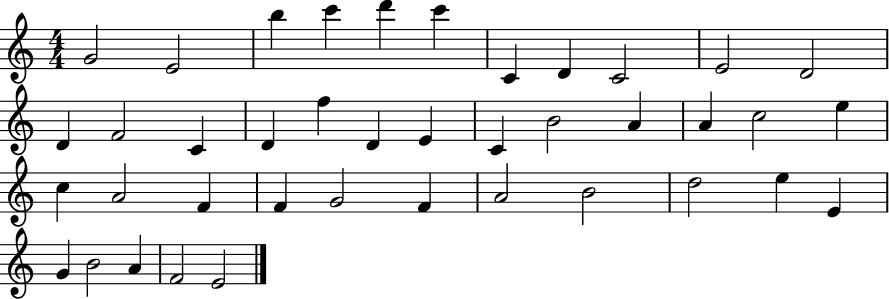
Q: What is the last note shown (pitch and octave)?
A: E4